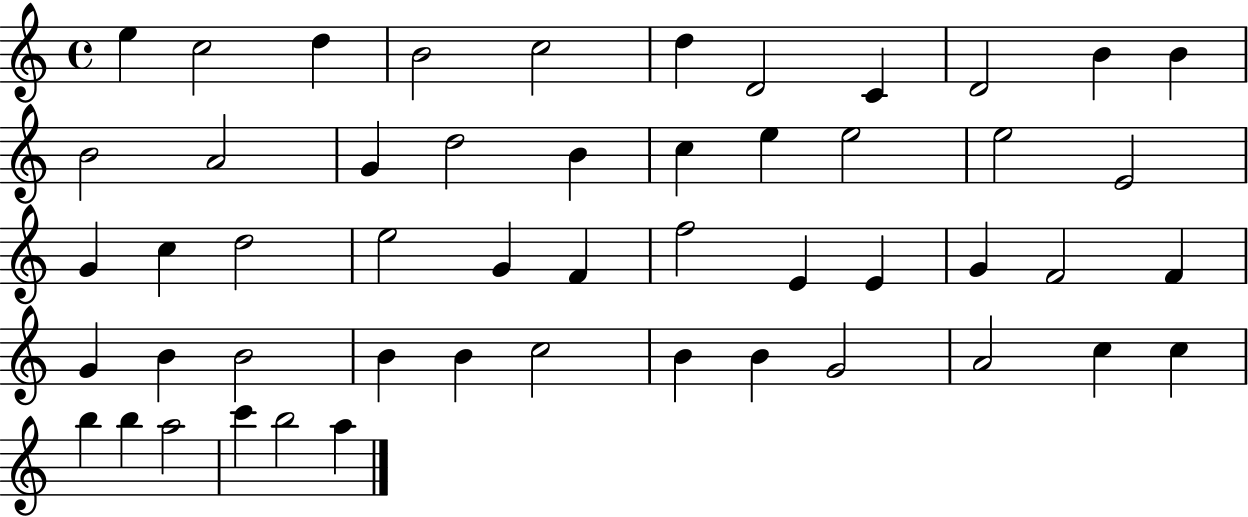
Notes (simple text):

E5/q C5/h D5/q B4/h C5/h D5/q D4/h C4/q D4/h B4/q B4/q B4/h A4/h G4/q D5/h B4/q C5/q E5/q E5/h E5/h E4/h G4/q C5/q D5/h E5/h G4/q F4/q F5/h E4/q E4/q G4/q F4/h F4/q G4/q B4/q B4/h B4/q B4/q C5/h B4/q B4/q G4/h A4/h C5/q C5/q B5/q B5/q A5/h C6/q B5/h A5/q